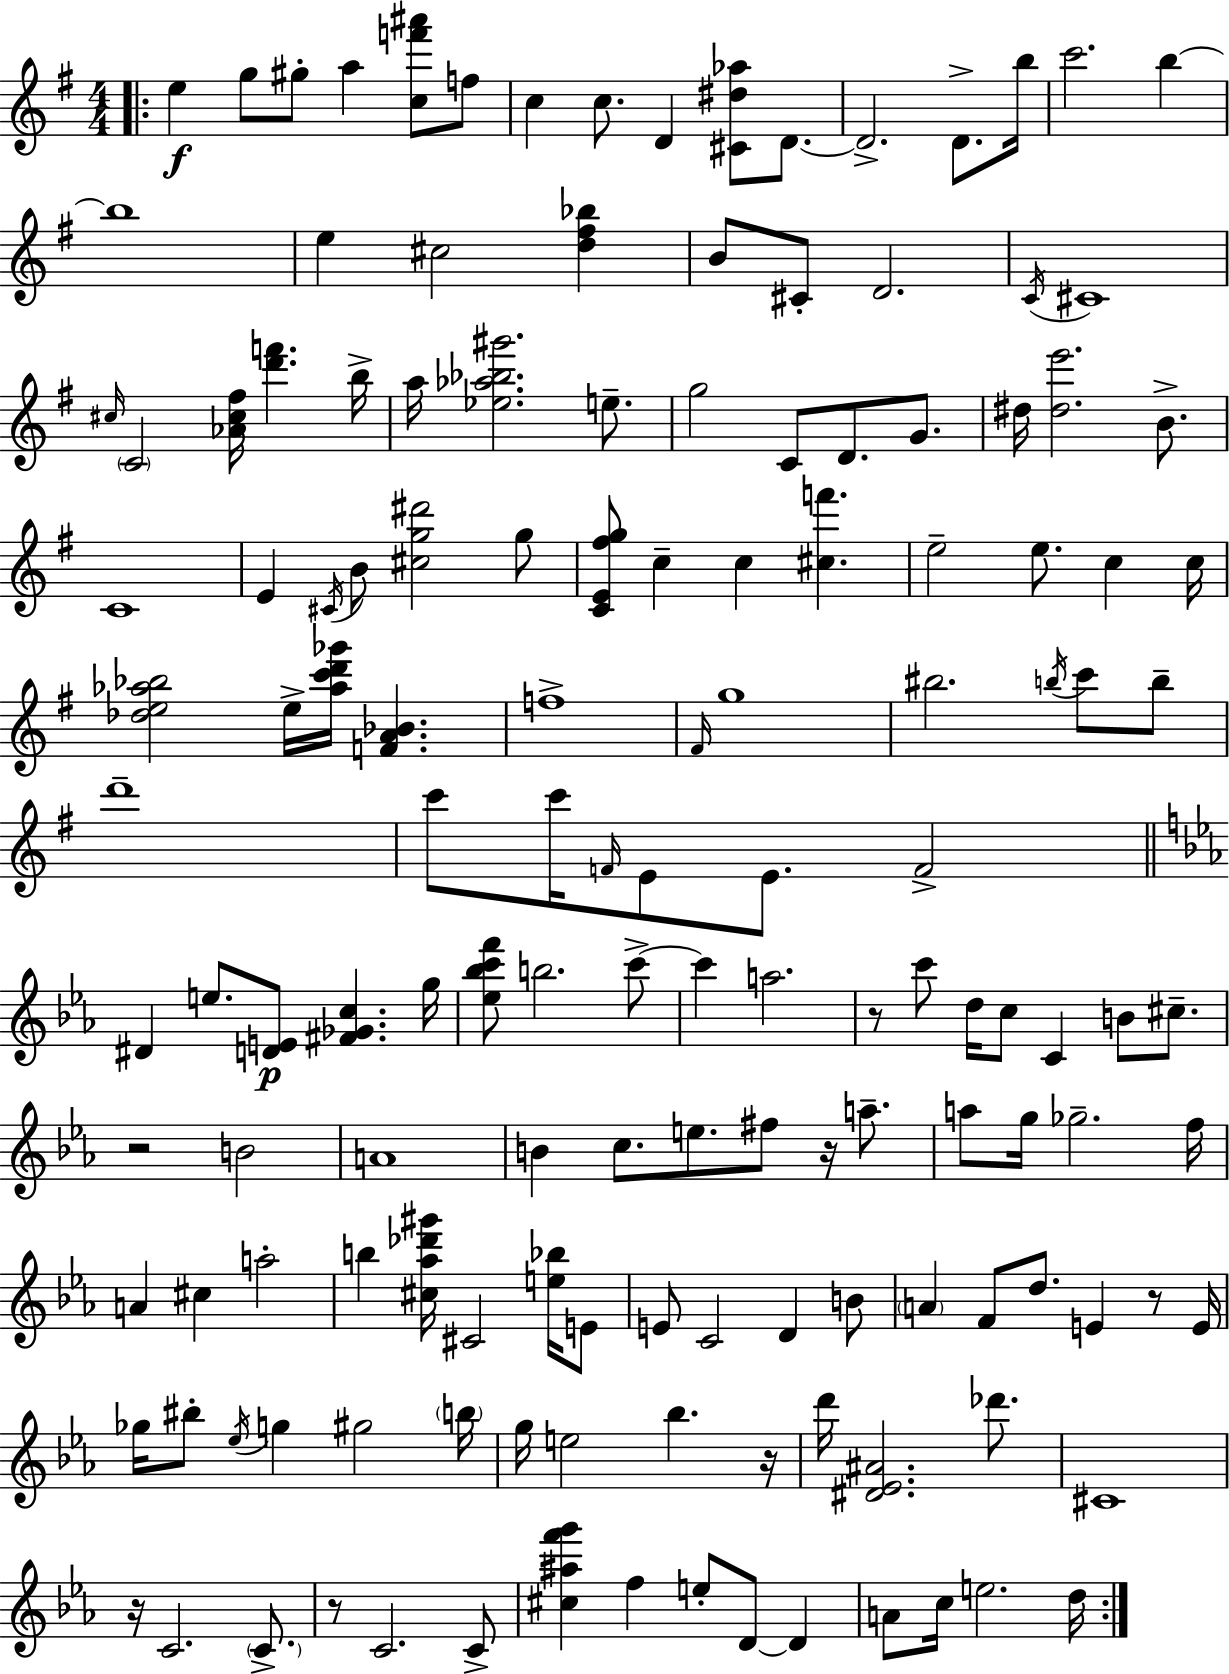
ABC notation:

X:1
T:
M:4/4
L:1/8
K:Em
|: !f!e2 g .^g a2 [c=f'^a'] =f | c2 c3/2 D2 [^C^d_a] =D3/2- | !accent!D6 !accent!D3/2 b/2 | c'6 b2- |
b8 | e2 ^c4 [df_b]2 | B .^C D6 | {/C/2} ^C8 |
{^c/2} =C4 [_A^cf]/2 [d'=f']3 !accent!b/2 | a/2 [_e_a_b^g']6 !tenuto!=e3/2 | g4 C D3/2 G3/2 | ^d/2 [^de']6 !accent!B3/2 |
C8 | E2 {/^C/2} B [^cg^d']4 g | [CEfg] !tenuto!c2 c2 [^c=f']3 | !tenuto!e4 e3/2 c2 c/2 |
[_de_a_b]4 !accent!e/2 [_ac'=d'_g']/2 [=F=A_B]3 | !accent!=f8 | {F/2} g8 | ^b6 {/=b/2} c' !tenuto!=b |
!tenuto!d'8 | c' c'/2 {=F/2} E E3/2 !accent!=F4 ||
K:Cm
^D2 =e3/2 !p![=D=E] [^F_Gc]3 =g/2 | [ebc'f'] =b6 !accent!c'- | c'2 =a6 | z c' d/2 c C2 =B !tenuto!^c3/2 |
z4 =B4 | =A8 | =B2 c3/2 =e3/2 ^f z/2 !tenuto!=a3/2 | =a g/2 !tenuto!_g6 f/2 |
=A2 ^c2 .=a4 | =b2 [^ca_d'^g']/2 ^C4 [=e_b]/2 =E | =E C4 D2 =B | =A2 F d3/2 =E2 z =E/2 |
_g/2 .^b {/e/2} =g2 ^g4 =b/2 | g/2 =e4 b3 z/2 | d'/2 [^DE^A]6 _d'3/2 | ^C8 |
z/2 C6 !accent!C3/2 | z C6 !accent!C | [^c^af'g']2 f2 .=e D- D2 | =A c/2 =e6 d/2 :|